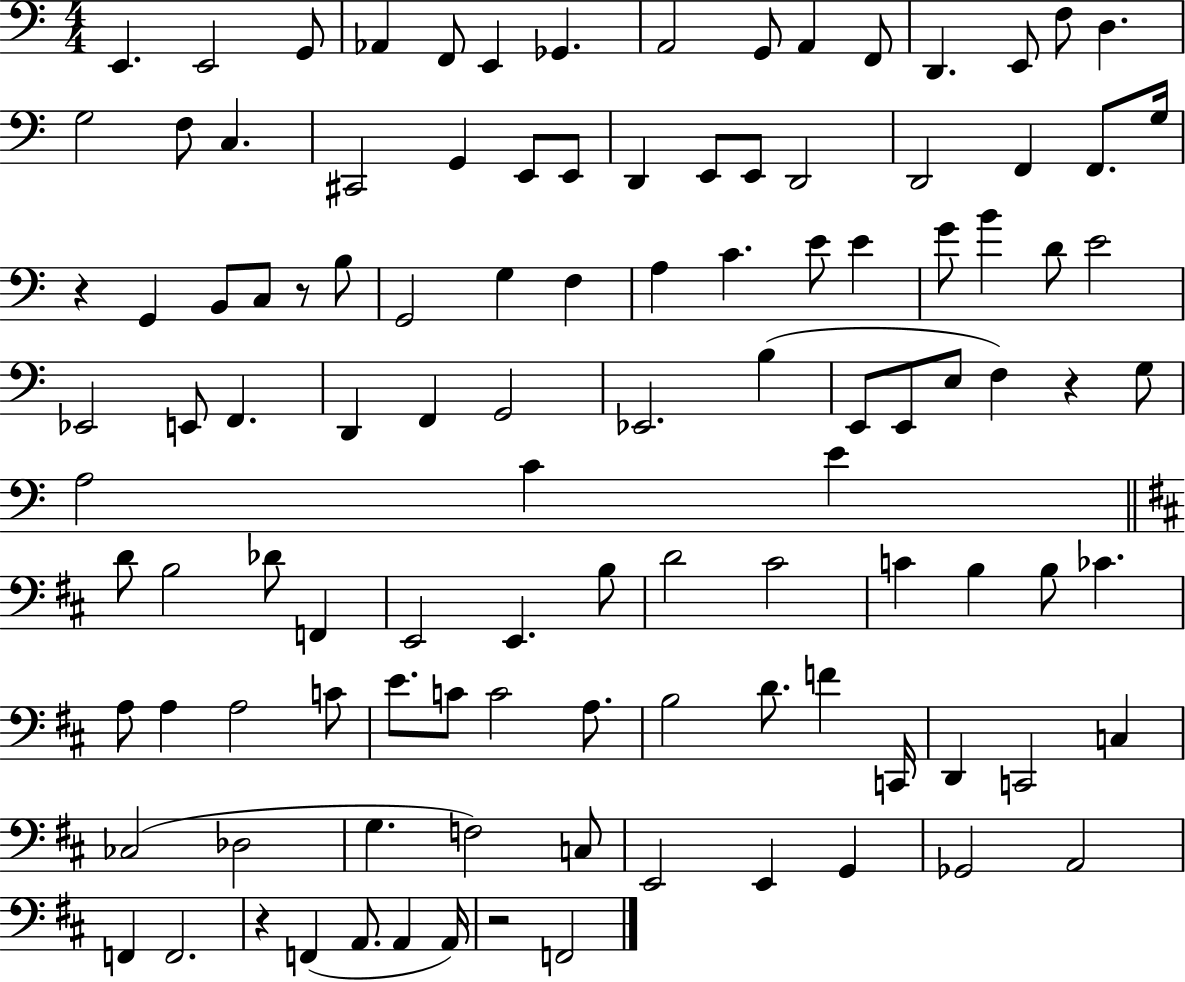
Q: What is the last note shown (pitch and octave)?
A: F2